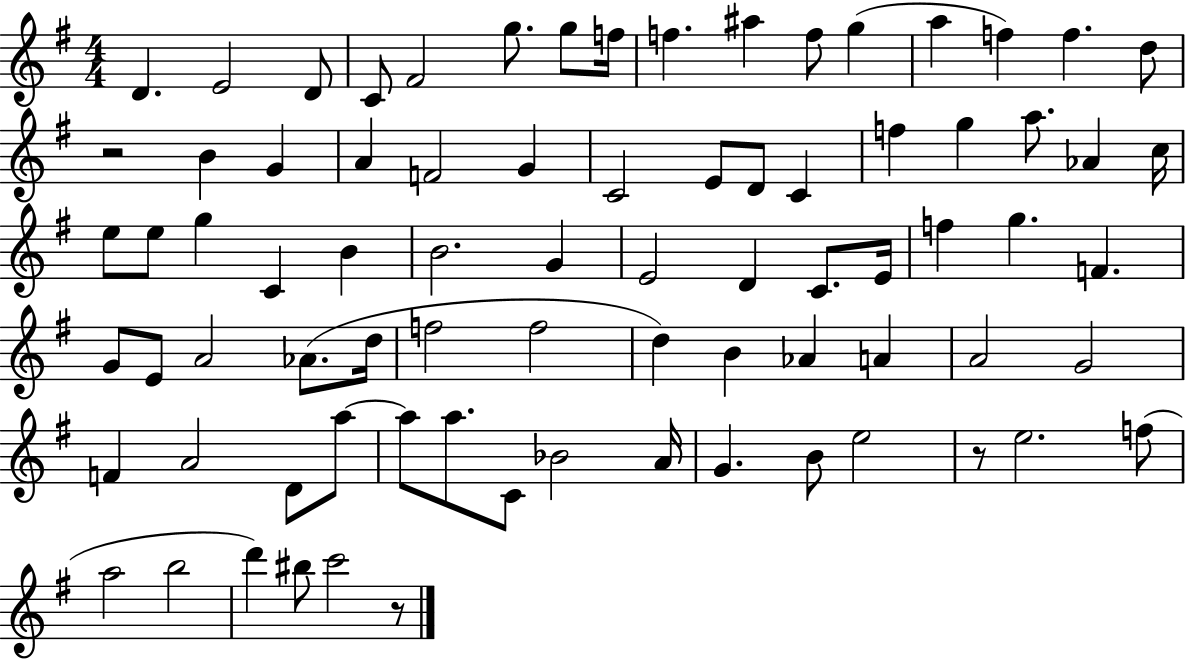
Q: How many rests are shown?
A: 3